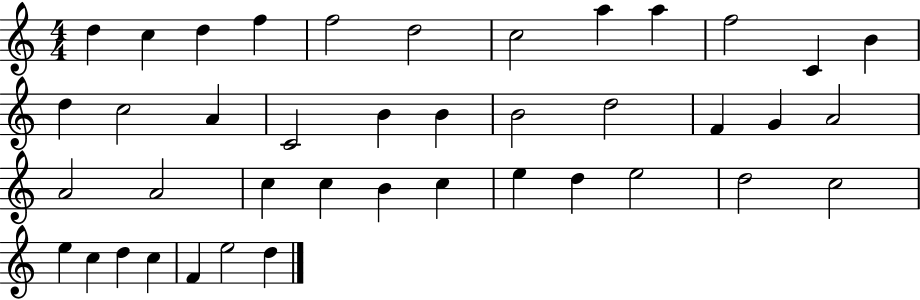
D5/q C5/q D5/q F5/q F5/h D5/h C5/h A5/q A5/q F5/h C4/q B4/q D5/q C5/h A4/q C4/h B4/q B4/q B4/h D5/h F4/q G4/q A4/h A4/h A4/h C5/q C5/q B4/q C5/q E5/q D5/q E5/h D5/h C5/h E5/q C5/q D5/q C5/q F4/q E5/h D5/q